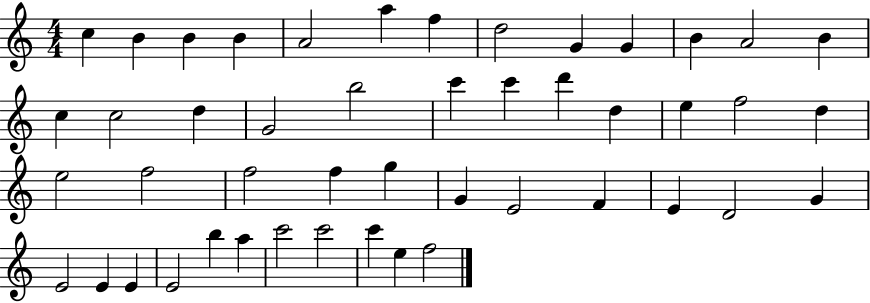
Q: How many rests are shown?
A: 0